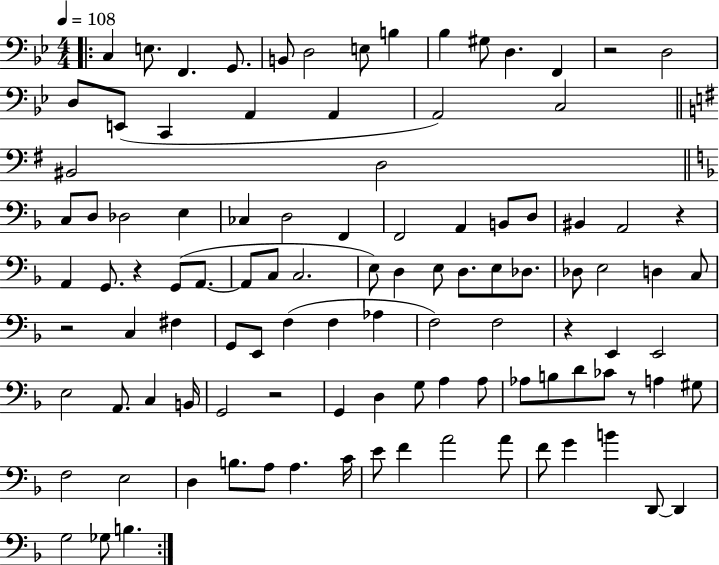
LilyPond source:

{
  \clef bass
  \numericTimeSignature
  \time 4/4
  \key bes \major
  \tempo 4 = 108
  \repeat volta 2 { \bar ".|:" c4 e8. f,4. g,8. | b,8 d2 e8 b4 | bes4 gis8 d4. f,4 | r2 d2 | \break d8 e,8( c,4 a,4 a,4 | a,2) c2 | \bar "||" \break \key g \major bis,2 d2 | \bar "||" \break \key d \minor c8 d8 des2 e4 | ces4 d2 f,4 | f,2 a,4 b,8 d8 | bis,4 a,2 r4 | \break a,4 g,8. r4 g,8( a,8.~ | a,8 c8 c2. | e8) d4 e8 d8. e8 des8. | des8 e2 d4 c8 | \break r2 c4 fis4 | g,8 e,8 f4( f4 aes4 | f2) f2 | r4 e,4 e,2 | \break e2 a,8. c4 b,16 | g,2 r2 | g,4 d4 g8 a4 a8 | aes8 b8 d'8 ces'8 r8 a4 gis8 | \break f2 e2 | d4 b8. a8 a4. c'16 | e'8 f'4 a'2 a'8 | f'8 g'4 b'4 d,8~ d,4 | \break g2 ges8 b4. | }
}